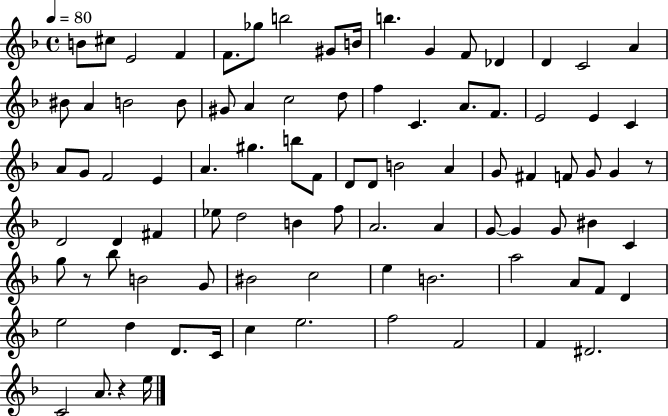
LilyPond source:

{
  \clef treble
  \time 4/4
  \defaultTimeSignature
  \key f \major
  \tempo 4 = 80
  b'8 cis''8 e'2 f'4 | f'8. ges''8 b''2 gis'8 b'16 | b''4. g'4 f'8 des'4 | d'4 c'2 a'4 | \break bis'8 a'4 b'2 b'8 | gis'8 a'4 c''2 d''8 | f''4 c'4. a'8. f'8. | e'2 e'4 c'4 | \break a'8 g'8 f'2 e'4 | a'4. gis''4. b''8 f'8 | d'8 d'8 b'2 a'4 | g'8 fis'4 f'8 g'8 g'4 r8 | \break d'2 d'4 fis'4 | ees''8 d''2 b'4 f''8 | a'2. a'4 | g'8~ g'4 g'8 bis'4 c'4 | \break g''8 r8 bes''8 b'2 g'8 | bis'2 c''2 | e''4 b'2. | a''2 a'8 f'8 d'4 | \break e''2 d''4 d'8. c'16 | c''4 e''2. | f''2 f'2 | f'4 dis'2. | \break c'2 a'8. r4 e''16 | \bar "|."
}